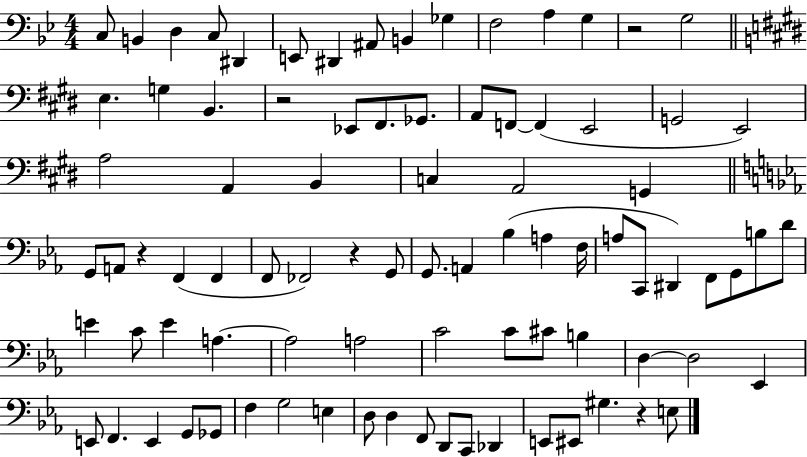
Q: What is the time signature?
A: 4/4